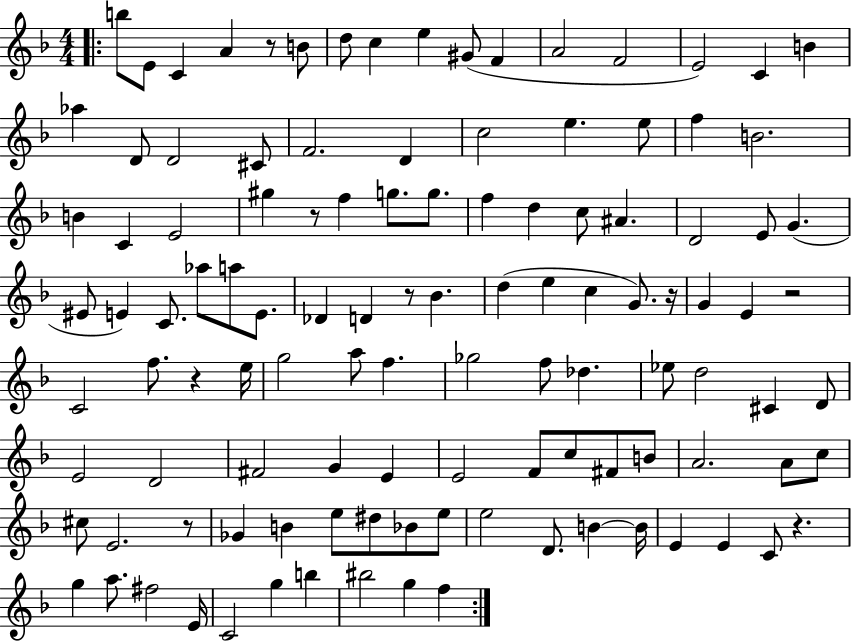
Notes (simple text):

B5/e E4/e C4/q A4/q R/e B4/e D5/e C5/q E5/q G#4/e F4/q A4/h F4/h E4/h C4/q B4/q Ab5/q D4/e D4/h C#4/e F4/h. D4/q C5/h E5/q. E5/e F5/q B4/h. B4/q C4/q E4/h G#5/q R/e F5/q G5/e. G5/e. F5/q D5/q C5/e A#4/q. D4/h E4/e G4/q. E#4/e E4/q C4/e. Ab5/e A5/e E4/e. Db4/q D4/q R/e Bb4/q. D5/q E5/q C5/q G4/e. R/s G4/q E4/q R/h C4/h F5/e. R/q E5/s G5/h A5/e F5/q. Gb5/h F5/e Db5/q. Eb5/e D5/h C#4/q D4/e E4/h D4/h F#4/h G4/q E4/q E4/h F4/e C5/e F#4/e B4/e A4/h. A4/e C5/e C#5/e E4/h. R/e Gb4/q B4/q E5/e D#5/e Bb4/e E5/e E5/h D4/e. B4/q B4/s E4/q E4/q C4/e R/q. G5/q A5/e. F#5/h E4/s C4/h G5/q B5/q B#5/h G5/q F5/q